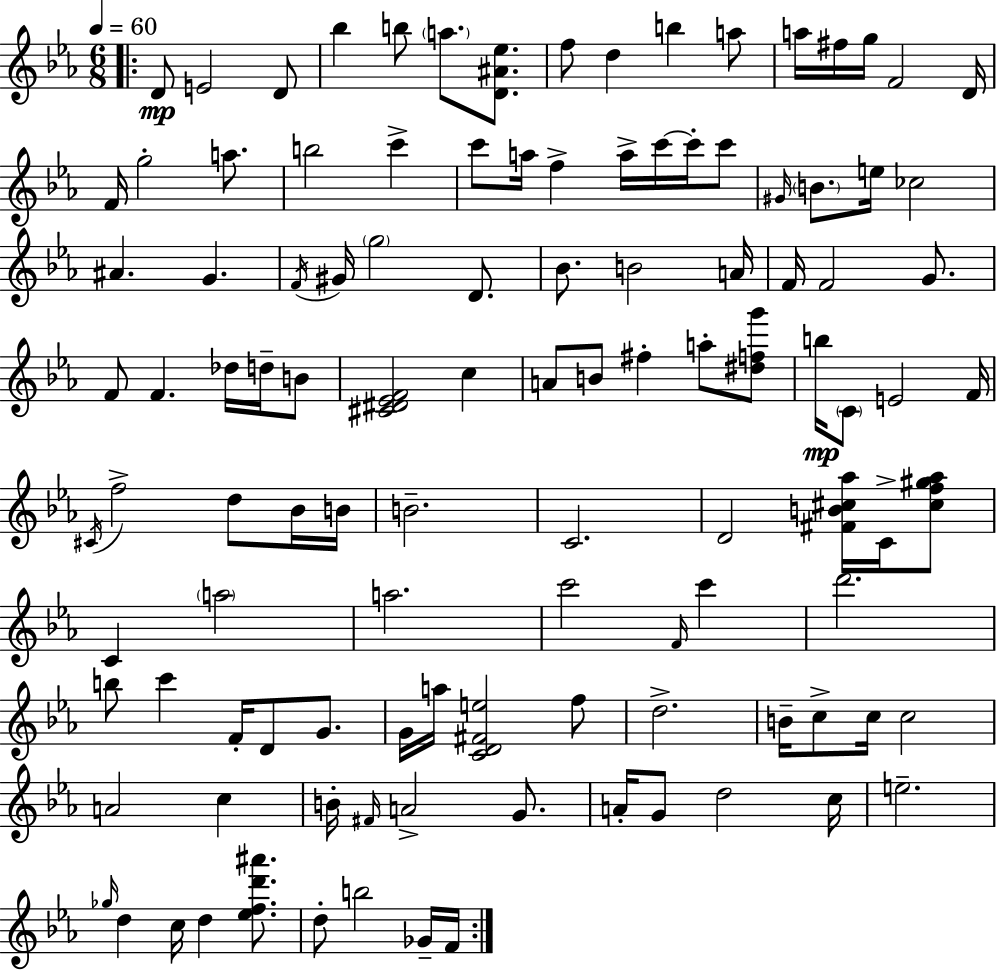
D4/e E4/h D4/e Bb5/q B5/e A5/e. [D4,A#4,Eb5]/e. F5/e D5/q B5/q A5/e A5/s F#5/s G5/s F4/h D4/s F4/s G5/h A5/e. B5/h C6/q C6/e A5/s F5/q A5/s C6/s C6/s C6/e {G#4/s} B4/e. E5/s Cb5/h A#4/q. G4/q. {F4/s} G#4/s G5/h D4/e. Bb4/e. B4/h A4/s F4/s F4/h G4/e. F4/e F4/q. Db5/s D5/s B4/e [C#4,D#4,Eb4,F4]/h C5/q A4/e B4/e F#5/q A5/e [D#5,F5,G6]/e B5/s C4/e E4/h F4/s {C#4/s} F5/h D5/e Bb4/s B4/s B4/h. C4/h. D4/h [F#4,B4,C#5,Ab5]/s C4/s [C#5,F5,G#5,Ab5]/e C4/q A5/h A5/h. C6/h {F4/s} C6/q D6/h. B5/e C6/q F4/s D4/e G4/e. G4/s A5/s [C4,D4,F#4,E5]/h F5/e D5/h. B4/s C5/e C5/s C5/h A4/h C5/q B4/s {F#4/s} A4/h G4/e. A4/s G4/e D5/h C5/s E5/h. {Gb5/s} D5/q C5/s D5/q [Eb5,F5,D6,A#6]/e. D5/e B5/h Gb4/s F4/s